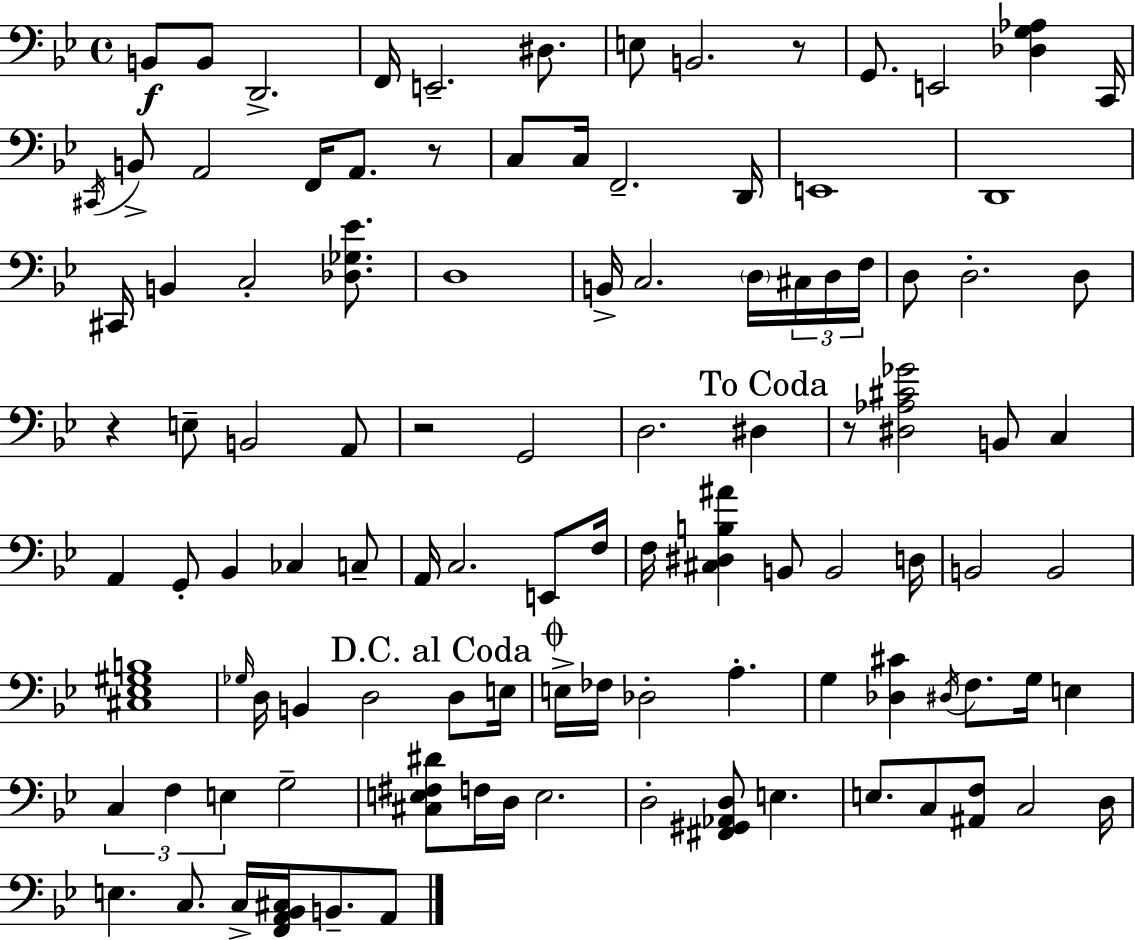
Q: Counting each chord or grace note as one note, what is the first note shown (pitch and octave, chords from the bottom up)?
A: B2